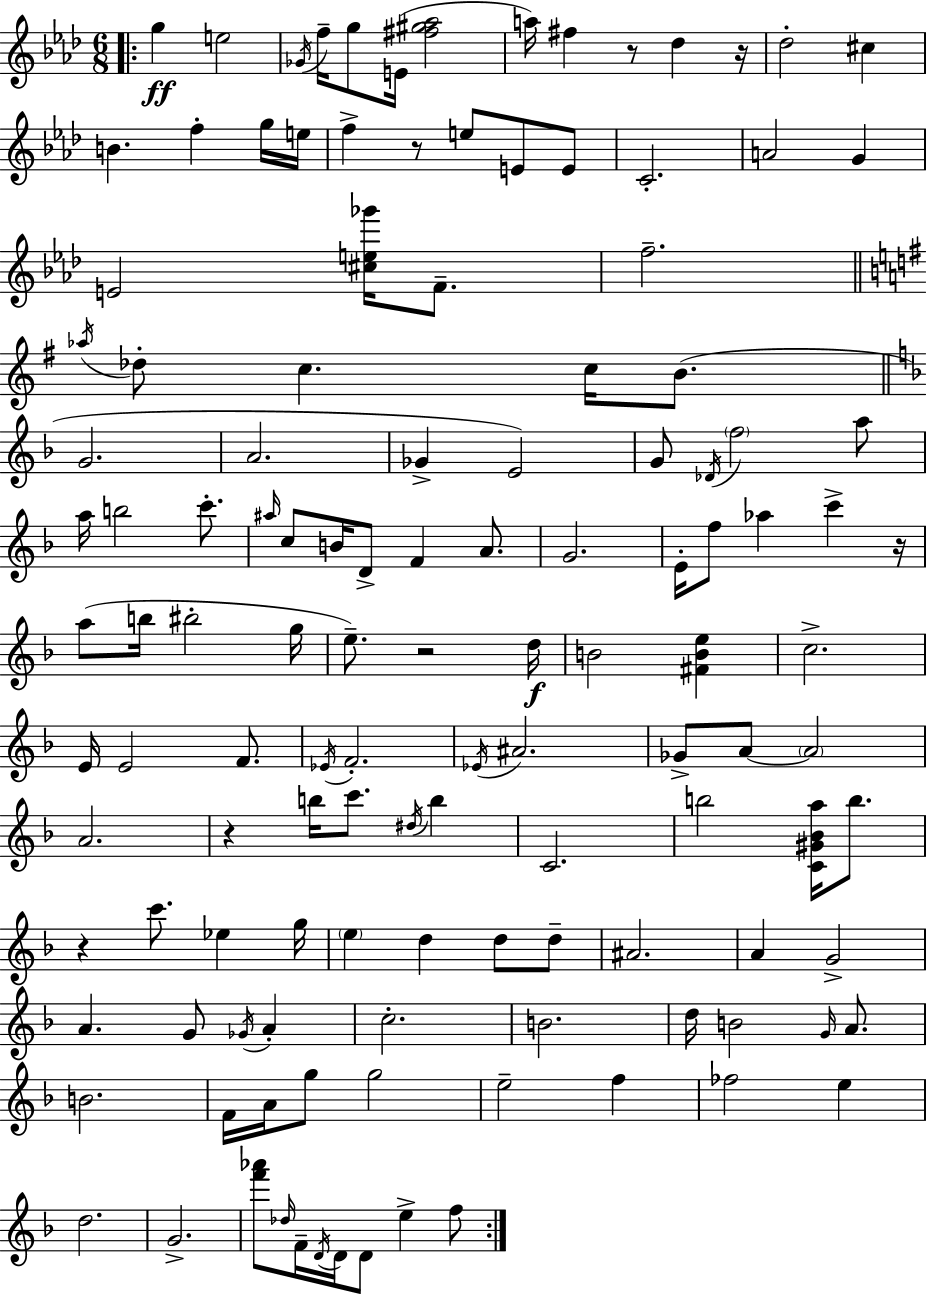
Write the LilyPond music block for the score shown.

{
  \clef treble
  \numericTimeSignature
  \time 6/8
  \key f \minor
  \repeat volta 2 { \bar ".|:" g''4\ff e''2 | \acciaccatura { ges'16 } f''16-- g''8 e'16( <fis'' gis'' aes''>2 | a''16) fis''4 r8 des''4 r16 | des''2-. cis''4 | \break b'4. f''4-. g''16 e''16 | f''4-> r8 e''8 e'8 e'8 | c'2.-. | a'2 g'4 | \break e'2 <cis'' e'' ges'''>16 f'8.-- | f''2.-- | \bar "||" \break \key e \minor \acciaccatura { aes''16 } des''8-. c''4. c''16 b'8.( | \bar "||" \break \key d \minor g'2. | a'2. | ges'4-> e'2) | g'8 \acciaccatura { des'16 } \parenthesize f''2 a''8 | \break a''16 b''2 c'''8.-. | \grace { ais''16 } c''8 b'16 d'8-> f'4 a'8. | g'2. | e'16-. f''8 aes''4 c'''4-> r16 | \break a''8( b''16 bis''2-. g''16 | e''8.--) r2 d''16\f | b'2 <fis' b' e''>4 | c''2.-> | \break e'16 e'2 f'8. | \acciaccatura { ees'16 } f'2.-. | \acciaccatura { ees'16 } ais'2. | ges'8-> a'8~ \parenthesize a'2 | \break a'2. | r4 b''16 c'''8. \acciaccatura { dis''16 } b''4 | c'2. | b''2 <c' gis' bes' a''>16 b''8. | \break r4 c'''8. ees''4 g''16 | \parenthesize e''4 d''4 d''8 d''8-- | ais'2. | a'4 g'2-> | \break a'4. g'8 \acciaccatura { ges'16 } a'4-. | c''2.-. | b'2. | d''16 b'2 \grace { g'16 } a'8. | \break b'2. | f'16 a'16 g''8 g''2 | e''2-- f''4 | fes''2 e''4 | \break d''2. | g'2.-> | <f''' aes'''>8 \grace { des''16 } f'16-- \acciaccatura { d'16 } d'16 d'8 e''4-> f''8 | }
}